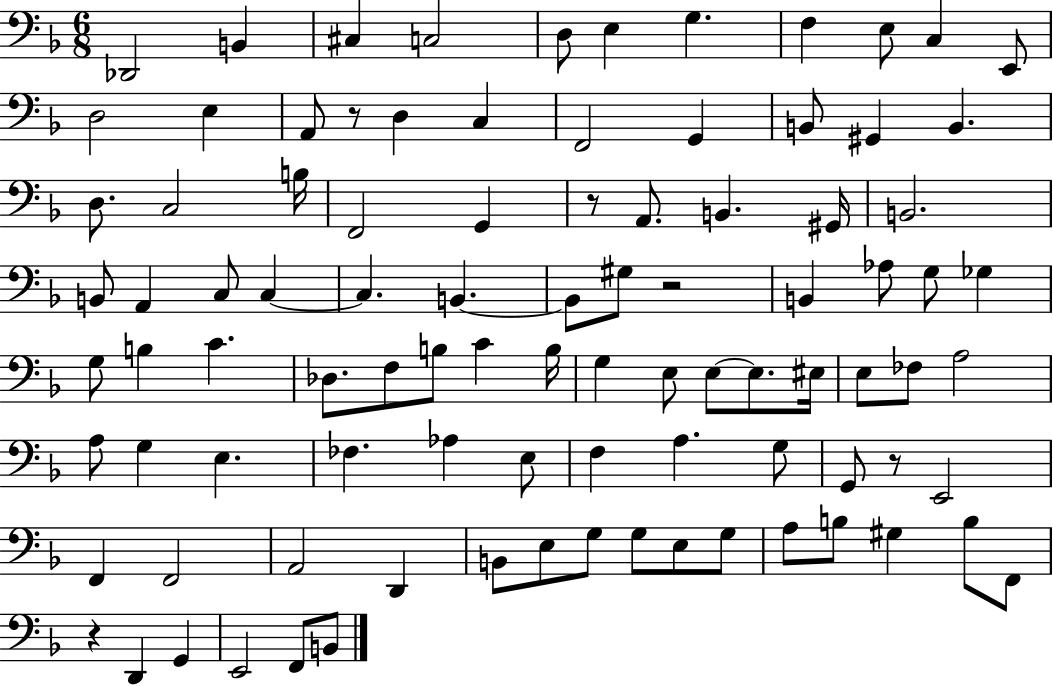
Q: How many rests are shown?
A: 5